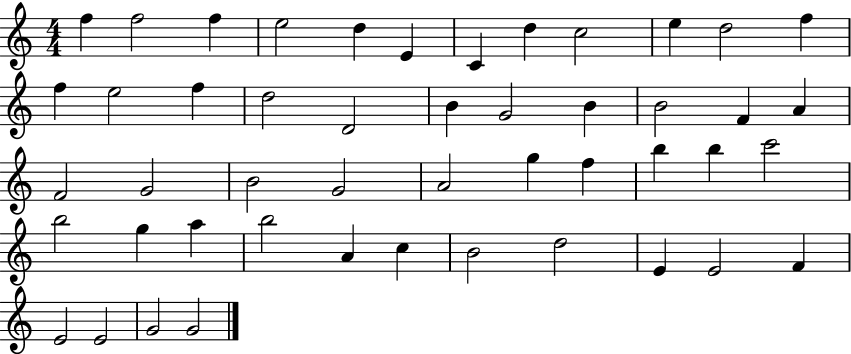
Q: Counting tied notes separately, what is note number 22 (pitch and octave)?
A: F4